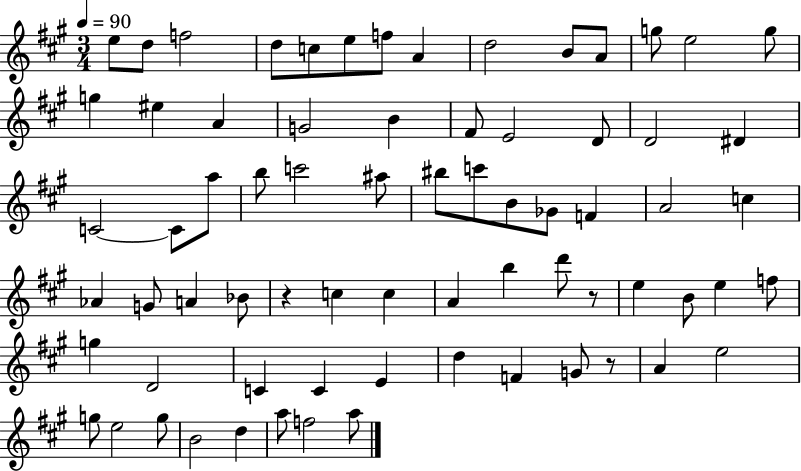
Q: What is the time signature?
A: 3/4